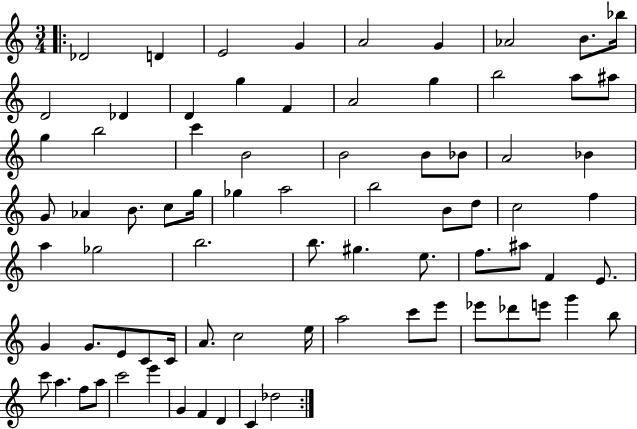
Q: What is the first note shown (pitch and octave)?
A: Db4